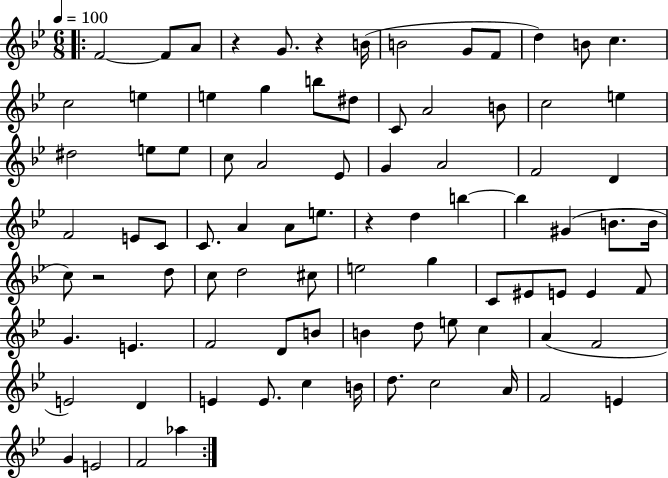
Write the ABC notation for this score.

X:1
T:
M:6/8
L:1/8
Q:1/4=100
K:Bb
|: F4- F A | z2 G3/2 z2 (=B/2 | =B4 G F | d2) =B c3 |
c4 =e2 | =e2 g2 =b ^d | C A4 =B | c4 =e2 |
^d4 =e =e | c A4 E | G2 A4 | F4 D2 |
F4 =E C | C3/2 A2 A =e3/2 | z2 d2 =b2- | =b2 (^G2 =B3/2 =B/2 |
c) z4 d | c d4 ^c | =e4 g2 | C ^E =E =E2 F |
G3 =E3 | F4 D =B | =B2 d =e c2 | (A2 F4 |
=E4) D2 | =E2 =E3/2 c2 =B/2 | d3/2 c4 A/2 | F4 =E2 |
G2 =E4 | F4 _a2 :|